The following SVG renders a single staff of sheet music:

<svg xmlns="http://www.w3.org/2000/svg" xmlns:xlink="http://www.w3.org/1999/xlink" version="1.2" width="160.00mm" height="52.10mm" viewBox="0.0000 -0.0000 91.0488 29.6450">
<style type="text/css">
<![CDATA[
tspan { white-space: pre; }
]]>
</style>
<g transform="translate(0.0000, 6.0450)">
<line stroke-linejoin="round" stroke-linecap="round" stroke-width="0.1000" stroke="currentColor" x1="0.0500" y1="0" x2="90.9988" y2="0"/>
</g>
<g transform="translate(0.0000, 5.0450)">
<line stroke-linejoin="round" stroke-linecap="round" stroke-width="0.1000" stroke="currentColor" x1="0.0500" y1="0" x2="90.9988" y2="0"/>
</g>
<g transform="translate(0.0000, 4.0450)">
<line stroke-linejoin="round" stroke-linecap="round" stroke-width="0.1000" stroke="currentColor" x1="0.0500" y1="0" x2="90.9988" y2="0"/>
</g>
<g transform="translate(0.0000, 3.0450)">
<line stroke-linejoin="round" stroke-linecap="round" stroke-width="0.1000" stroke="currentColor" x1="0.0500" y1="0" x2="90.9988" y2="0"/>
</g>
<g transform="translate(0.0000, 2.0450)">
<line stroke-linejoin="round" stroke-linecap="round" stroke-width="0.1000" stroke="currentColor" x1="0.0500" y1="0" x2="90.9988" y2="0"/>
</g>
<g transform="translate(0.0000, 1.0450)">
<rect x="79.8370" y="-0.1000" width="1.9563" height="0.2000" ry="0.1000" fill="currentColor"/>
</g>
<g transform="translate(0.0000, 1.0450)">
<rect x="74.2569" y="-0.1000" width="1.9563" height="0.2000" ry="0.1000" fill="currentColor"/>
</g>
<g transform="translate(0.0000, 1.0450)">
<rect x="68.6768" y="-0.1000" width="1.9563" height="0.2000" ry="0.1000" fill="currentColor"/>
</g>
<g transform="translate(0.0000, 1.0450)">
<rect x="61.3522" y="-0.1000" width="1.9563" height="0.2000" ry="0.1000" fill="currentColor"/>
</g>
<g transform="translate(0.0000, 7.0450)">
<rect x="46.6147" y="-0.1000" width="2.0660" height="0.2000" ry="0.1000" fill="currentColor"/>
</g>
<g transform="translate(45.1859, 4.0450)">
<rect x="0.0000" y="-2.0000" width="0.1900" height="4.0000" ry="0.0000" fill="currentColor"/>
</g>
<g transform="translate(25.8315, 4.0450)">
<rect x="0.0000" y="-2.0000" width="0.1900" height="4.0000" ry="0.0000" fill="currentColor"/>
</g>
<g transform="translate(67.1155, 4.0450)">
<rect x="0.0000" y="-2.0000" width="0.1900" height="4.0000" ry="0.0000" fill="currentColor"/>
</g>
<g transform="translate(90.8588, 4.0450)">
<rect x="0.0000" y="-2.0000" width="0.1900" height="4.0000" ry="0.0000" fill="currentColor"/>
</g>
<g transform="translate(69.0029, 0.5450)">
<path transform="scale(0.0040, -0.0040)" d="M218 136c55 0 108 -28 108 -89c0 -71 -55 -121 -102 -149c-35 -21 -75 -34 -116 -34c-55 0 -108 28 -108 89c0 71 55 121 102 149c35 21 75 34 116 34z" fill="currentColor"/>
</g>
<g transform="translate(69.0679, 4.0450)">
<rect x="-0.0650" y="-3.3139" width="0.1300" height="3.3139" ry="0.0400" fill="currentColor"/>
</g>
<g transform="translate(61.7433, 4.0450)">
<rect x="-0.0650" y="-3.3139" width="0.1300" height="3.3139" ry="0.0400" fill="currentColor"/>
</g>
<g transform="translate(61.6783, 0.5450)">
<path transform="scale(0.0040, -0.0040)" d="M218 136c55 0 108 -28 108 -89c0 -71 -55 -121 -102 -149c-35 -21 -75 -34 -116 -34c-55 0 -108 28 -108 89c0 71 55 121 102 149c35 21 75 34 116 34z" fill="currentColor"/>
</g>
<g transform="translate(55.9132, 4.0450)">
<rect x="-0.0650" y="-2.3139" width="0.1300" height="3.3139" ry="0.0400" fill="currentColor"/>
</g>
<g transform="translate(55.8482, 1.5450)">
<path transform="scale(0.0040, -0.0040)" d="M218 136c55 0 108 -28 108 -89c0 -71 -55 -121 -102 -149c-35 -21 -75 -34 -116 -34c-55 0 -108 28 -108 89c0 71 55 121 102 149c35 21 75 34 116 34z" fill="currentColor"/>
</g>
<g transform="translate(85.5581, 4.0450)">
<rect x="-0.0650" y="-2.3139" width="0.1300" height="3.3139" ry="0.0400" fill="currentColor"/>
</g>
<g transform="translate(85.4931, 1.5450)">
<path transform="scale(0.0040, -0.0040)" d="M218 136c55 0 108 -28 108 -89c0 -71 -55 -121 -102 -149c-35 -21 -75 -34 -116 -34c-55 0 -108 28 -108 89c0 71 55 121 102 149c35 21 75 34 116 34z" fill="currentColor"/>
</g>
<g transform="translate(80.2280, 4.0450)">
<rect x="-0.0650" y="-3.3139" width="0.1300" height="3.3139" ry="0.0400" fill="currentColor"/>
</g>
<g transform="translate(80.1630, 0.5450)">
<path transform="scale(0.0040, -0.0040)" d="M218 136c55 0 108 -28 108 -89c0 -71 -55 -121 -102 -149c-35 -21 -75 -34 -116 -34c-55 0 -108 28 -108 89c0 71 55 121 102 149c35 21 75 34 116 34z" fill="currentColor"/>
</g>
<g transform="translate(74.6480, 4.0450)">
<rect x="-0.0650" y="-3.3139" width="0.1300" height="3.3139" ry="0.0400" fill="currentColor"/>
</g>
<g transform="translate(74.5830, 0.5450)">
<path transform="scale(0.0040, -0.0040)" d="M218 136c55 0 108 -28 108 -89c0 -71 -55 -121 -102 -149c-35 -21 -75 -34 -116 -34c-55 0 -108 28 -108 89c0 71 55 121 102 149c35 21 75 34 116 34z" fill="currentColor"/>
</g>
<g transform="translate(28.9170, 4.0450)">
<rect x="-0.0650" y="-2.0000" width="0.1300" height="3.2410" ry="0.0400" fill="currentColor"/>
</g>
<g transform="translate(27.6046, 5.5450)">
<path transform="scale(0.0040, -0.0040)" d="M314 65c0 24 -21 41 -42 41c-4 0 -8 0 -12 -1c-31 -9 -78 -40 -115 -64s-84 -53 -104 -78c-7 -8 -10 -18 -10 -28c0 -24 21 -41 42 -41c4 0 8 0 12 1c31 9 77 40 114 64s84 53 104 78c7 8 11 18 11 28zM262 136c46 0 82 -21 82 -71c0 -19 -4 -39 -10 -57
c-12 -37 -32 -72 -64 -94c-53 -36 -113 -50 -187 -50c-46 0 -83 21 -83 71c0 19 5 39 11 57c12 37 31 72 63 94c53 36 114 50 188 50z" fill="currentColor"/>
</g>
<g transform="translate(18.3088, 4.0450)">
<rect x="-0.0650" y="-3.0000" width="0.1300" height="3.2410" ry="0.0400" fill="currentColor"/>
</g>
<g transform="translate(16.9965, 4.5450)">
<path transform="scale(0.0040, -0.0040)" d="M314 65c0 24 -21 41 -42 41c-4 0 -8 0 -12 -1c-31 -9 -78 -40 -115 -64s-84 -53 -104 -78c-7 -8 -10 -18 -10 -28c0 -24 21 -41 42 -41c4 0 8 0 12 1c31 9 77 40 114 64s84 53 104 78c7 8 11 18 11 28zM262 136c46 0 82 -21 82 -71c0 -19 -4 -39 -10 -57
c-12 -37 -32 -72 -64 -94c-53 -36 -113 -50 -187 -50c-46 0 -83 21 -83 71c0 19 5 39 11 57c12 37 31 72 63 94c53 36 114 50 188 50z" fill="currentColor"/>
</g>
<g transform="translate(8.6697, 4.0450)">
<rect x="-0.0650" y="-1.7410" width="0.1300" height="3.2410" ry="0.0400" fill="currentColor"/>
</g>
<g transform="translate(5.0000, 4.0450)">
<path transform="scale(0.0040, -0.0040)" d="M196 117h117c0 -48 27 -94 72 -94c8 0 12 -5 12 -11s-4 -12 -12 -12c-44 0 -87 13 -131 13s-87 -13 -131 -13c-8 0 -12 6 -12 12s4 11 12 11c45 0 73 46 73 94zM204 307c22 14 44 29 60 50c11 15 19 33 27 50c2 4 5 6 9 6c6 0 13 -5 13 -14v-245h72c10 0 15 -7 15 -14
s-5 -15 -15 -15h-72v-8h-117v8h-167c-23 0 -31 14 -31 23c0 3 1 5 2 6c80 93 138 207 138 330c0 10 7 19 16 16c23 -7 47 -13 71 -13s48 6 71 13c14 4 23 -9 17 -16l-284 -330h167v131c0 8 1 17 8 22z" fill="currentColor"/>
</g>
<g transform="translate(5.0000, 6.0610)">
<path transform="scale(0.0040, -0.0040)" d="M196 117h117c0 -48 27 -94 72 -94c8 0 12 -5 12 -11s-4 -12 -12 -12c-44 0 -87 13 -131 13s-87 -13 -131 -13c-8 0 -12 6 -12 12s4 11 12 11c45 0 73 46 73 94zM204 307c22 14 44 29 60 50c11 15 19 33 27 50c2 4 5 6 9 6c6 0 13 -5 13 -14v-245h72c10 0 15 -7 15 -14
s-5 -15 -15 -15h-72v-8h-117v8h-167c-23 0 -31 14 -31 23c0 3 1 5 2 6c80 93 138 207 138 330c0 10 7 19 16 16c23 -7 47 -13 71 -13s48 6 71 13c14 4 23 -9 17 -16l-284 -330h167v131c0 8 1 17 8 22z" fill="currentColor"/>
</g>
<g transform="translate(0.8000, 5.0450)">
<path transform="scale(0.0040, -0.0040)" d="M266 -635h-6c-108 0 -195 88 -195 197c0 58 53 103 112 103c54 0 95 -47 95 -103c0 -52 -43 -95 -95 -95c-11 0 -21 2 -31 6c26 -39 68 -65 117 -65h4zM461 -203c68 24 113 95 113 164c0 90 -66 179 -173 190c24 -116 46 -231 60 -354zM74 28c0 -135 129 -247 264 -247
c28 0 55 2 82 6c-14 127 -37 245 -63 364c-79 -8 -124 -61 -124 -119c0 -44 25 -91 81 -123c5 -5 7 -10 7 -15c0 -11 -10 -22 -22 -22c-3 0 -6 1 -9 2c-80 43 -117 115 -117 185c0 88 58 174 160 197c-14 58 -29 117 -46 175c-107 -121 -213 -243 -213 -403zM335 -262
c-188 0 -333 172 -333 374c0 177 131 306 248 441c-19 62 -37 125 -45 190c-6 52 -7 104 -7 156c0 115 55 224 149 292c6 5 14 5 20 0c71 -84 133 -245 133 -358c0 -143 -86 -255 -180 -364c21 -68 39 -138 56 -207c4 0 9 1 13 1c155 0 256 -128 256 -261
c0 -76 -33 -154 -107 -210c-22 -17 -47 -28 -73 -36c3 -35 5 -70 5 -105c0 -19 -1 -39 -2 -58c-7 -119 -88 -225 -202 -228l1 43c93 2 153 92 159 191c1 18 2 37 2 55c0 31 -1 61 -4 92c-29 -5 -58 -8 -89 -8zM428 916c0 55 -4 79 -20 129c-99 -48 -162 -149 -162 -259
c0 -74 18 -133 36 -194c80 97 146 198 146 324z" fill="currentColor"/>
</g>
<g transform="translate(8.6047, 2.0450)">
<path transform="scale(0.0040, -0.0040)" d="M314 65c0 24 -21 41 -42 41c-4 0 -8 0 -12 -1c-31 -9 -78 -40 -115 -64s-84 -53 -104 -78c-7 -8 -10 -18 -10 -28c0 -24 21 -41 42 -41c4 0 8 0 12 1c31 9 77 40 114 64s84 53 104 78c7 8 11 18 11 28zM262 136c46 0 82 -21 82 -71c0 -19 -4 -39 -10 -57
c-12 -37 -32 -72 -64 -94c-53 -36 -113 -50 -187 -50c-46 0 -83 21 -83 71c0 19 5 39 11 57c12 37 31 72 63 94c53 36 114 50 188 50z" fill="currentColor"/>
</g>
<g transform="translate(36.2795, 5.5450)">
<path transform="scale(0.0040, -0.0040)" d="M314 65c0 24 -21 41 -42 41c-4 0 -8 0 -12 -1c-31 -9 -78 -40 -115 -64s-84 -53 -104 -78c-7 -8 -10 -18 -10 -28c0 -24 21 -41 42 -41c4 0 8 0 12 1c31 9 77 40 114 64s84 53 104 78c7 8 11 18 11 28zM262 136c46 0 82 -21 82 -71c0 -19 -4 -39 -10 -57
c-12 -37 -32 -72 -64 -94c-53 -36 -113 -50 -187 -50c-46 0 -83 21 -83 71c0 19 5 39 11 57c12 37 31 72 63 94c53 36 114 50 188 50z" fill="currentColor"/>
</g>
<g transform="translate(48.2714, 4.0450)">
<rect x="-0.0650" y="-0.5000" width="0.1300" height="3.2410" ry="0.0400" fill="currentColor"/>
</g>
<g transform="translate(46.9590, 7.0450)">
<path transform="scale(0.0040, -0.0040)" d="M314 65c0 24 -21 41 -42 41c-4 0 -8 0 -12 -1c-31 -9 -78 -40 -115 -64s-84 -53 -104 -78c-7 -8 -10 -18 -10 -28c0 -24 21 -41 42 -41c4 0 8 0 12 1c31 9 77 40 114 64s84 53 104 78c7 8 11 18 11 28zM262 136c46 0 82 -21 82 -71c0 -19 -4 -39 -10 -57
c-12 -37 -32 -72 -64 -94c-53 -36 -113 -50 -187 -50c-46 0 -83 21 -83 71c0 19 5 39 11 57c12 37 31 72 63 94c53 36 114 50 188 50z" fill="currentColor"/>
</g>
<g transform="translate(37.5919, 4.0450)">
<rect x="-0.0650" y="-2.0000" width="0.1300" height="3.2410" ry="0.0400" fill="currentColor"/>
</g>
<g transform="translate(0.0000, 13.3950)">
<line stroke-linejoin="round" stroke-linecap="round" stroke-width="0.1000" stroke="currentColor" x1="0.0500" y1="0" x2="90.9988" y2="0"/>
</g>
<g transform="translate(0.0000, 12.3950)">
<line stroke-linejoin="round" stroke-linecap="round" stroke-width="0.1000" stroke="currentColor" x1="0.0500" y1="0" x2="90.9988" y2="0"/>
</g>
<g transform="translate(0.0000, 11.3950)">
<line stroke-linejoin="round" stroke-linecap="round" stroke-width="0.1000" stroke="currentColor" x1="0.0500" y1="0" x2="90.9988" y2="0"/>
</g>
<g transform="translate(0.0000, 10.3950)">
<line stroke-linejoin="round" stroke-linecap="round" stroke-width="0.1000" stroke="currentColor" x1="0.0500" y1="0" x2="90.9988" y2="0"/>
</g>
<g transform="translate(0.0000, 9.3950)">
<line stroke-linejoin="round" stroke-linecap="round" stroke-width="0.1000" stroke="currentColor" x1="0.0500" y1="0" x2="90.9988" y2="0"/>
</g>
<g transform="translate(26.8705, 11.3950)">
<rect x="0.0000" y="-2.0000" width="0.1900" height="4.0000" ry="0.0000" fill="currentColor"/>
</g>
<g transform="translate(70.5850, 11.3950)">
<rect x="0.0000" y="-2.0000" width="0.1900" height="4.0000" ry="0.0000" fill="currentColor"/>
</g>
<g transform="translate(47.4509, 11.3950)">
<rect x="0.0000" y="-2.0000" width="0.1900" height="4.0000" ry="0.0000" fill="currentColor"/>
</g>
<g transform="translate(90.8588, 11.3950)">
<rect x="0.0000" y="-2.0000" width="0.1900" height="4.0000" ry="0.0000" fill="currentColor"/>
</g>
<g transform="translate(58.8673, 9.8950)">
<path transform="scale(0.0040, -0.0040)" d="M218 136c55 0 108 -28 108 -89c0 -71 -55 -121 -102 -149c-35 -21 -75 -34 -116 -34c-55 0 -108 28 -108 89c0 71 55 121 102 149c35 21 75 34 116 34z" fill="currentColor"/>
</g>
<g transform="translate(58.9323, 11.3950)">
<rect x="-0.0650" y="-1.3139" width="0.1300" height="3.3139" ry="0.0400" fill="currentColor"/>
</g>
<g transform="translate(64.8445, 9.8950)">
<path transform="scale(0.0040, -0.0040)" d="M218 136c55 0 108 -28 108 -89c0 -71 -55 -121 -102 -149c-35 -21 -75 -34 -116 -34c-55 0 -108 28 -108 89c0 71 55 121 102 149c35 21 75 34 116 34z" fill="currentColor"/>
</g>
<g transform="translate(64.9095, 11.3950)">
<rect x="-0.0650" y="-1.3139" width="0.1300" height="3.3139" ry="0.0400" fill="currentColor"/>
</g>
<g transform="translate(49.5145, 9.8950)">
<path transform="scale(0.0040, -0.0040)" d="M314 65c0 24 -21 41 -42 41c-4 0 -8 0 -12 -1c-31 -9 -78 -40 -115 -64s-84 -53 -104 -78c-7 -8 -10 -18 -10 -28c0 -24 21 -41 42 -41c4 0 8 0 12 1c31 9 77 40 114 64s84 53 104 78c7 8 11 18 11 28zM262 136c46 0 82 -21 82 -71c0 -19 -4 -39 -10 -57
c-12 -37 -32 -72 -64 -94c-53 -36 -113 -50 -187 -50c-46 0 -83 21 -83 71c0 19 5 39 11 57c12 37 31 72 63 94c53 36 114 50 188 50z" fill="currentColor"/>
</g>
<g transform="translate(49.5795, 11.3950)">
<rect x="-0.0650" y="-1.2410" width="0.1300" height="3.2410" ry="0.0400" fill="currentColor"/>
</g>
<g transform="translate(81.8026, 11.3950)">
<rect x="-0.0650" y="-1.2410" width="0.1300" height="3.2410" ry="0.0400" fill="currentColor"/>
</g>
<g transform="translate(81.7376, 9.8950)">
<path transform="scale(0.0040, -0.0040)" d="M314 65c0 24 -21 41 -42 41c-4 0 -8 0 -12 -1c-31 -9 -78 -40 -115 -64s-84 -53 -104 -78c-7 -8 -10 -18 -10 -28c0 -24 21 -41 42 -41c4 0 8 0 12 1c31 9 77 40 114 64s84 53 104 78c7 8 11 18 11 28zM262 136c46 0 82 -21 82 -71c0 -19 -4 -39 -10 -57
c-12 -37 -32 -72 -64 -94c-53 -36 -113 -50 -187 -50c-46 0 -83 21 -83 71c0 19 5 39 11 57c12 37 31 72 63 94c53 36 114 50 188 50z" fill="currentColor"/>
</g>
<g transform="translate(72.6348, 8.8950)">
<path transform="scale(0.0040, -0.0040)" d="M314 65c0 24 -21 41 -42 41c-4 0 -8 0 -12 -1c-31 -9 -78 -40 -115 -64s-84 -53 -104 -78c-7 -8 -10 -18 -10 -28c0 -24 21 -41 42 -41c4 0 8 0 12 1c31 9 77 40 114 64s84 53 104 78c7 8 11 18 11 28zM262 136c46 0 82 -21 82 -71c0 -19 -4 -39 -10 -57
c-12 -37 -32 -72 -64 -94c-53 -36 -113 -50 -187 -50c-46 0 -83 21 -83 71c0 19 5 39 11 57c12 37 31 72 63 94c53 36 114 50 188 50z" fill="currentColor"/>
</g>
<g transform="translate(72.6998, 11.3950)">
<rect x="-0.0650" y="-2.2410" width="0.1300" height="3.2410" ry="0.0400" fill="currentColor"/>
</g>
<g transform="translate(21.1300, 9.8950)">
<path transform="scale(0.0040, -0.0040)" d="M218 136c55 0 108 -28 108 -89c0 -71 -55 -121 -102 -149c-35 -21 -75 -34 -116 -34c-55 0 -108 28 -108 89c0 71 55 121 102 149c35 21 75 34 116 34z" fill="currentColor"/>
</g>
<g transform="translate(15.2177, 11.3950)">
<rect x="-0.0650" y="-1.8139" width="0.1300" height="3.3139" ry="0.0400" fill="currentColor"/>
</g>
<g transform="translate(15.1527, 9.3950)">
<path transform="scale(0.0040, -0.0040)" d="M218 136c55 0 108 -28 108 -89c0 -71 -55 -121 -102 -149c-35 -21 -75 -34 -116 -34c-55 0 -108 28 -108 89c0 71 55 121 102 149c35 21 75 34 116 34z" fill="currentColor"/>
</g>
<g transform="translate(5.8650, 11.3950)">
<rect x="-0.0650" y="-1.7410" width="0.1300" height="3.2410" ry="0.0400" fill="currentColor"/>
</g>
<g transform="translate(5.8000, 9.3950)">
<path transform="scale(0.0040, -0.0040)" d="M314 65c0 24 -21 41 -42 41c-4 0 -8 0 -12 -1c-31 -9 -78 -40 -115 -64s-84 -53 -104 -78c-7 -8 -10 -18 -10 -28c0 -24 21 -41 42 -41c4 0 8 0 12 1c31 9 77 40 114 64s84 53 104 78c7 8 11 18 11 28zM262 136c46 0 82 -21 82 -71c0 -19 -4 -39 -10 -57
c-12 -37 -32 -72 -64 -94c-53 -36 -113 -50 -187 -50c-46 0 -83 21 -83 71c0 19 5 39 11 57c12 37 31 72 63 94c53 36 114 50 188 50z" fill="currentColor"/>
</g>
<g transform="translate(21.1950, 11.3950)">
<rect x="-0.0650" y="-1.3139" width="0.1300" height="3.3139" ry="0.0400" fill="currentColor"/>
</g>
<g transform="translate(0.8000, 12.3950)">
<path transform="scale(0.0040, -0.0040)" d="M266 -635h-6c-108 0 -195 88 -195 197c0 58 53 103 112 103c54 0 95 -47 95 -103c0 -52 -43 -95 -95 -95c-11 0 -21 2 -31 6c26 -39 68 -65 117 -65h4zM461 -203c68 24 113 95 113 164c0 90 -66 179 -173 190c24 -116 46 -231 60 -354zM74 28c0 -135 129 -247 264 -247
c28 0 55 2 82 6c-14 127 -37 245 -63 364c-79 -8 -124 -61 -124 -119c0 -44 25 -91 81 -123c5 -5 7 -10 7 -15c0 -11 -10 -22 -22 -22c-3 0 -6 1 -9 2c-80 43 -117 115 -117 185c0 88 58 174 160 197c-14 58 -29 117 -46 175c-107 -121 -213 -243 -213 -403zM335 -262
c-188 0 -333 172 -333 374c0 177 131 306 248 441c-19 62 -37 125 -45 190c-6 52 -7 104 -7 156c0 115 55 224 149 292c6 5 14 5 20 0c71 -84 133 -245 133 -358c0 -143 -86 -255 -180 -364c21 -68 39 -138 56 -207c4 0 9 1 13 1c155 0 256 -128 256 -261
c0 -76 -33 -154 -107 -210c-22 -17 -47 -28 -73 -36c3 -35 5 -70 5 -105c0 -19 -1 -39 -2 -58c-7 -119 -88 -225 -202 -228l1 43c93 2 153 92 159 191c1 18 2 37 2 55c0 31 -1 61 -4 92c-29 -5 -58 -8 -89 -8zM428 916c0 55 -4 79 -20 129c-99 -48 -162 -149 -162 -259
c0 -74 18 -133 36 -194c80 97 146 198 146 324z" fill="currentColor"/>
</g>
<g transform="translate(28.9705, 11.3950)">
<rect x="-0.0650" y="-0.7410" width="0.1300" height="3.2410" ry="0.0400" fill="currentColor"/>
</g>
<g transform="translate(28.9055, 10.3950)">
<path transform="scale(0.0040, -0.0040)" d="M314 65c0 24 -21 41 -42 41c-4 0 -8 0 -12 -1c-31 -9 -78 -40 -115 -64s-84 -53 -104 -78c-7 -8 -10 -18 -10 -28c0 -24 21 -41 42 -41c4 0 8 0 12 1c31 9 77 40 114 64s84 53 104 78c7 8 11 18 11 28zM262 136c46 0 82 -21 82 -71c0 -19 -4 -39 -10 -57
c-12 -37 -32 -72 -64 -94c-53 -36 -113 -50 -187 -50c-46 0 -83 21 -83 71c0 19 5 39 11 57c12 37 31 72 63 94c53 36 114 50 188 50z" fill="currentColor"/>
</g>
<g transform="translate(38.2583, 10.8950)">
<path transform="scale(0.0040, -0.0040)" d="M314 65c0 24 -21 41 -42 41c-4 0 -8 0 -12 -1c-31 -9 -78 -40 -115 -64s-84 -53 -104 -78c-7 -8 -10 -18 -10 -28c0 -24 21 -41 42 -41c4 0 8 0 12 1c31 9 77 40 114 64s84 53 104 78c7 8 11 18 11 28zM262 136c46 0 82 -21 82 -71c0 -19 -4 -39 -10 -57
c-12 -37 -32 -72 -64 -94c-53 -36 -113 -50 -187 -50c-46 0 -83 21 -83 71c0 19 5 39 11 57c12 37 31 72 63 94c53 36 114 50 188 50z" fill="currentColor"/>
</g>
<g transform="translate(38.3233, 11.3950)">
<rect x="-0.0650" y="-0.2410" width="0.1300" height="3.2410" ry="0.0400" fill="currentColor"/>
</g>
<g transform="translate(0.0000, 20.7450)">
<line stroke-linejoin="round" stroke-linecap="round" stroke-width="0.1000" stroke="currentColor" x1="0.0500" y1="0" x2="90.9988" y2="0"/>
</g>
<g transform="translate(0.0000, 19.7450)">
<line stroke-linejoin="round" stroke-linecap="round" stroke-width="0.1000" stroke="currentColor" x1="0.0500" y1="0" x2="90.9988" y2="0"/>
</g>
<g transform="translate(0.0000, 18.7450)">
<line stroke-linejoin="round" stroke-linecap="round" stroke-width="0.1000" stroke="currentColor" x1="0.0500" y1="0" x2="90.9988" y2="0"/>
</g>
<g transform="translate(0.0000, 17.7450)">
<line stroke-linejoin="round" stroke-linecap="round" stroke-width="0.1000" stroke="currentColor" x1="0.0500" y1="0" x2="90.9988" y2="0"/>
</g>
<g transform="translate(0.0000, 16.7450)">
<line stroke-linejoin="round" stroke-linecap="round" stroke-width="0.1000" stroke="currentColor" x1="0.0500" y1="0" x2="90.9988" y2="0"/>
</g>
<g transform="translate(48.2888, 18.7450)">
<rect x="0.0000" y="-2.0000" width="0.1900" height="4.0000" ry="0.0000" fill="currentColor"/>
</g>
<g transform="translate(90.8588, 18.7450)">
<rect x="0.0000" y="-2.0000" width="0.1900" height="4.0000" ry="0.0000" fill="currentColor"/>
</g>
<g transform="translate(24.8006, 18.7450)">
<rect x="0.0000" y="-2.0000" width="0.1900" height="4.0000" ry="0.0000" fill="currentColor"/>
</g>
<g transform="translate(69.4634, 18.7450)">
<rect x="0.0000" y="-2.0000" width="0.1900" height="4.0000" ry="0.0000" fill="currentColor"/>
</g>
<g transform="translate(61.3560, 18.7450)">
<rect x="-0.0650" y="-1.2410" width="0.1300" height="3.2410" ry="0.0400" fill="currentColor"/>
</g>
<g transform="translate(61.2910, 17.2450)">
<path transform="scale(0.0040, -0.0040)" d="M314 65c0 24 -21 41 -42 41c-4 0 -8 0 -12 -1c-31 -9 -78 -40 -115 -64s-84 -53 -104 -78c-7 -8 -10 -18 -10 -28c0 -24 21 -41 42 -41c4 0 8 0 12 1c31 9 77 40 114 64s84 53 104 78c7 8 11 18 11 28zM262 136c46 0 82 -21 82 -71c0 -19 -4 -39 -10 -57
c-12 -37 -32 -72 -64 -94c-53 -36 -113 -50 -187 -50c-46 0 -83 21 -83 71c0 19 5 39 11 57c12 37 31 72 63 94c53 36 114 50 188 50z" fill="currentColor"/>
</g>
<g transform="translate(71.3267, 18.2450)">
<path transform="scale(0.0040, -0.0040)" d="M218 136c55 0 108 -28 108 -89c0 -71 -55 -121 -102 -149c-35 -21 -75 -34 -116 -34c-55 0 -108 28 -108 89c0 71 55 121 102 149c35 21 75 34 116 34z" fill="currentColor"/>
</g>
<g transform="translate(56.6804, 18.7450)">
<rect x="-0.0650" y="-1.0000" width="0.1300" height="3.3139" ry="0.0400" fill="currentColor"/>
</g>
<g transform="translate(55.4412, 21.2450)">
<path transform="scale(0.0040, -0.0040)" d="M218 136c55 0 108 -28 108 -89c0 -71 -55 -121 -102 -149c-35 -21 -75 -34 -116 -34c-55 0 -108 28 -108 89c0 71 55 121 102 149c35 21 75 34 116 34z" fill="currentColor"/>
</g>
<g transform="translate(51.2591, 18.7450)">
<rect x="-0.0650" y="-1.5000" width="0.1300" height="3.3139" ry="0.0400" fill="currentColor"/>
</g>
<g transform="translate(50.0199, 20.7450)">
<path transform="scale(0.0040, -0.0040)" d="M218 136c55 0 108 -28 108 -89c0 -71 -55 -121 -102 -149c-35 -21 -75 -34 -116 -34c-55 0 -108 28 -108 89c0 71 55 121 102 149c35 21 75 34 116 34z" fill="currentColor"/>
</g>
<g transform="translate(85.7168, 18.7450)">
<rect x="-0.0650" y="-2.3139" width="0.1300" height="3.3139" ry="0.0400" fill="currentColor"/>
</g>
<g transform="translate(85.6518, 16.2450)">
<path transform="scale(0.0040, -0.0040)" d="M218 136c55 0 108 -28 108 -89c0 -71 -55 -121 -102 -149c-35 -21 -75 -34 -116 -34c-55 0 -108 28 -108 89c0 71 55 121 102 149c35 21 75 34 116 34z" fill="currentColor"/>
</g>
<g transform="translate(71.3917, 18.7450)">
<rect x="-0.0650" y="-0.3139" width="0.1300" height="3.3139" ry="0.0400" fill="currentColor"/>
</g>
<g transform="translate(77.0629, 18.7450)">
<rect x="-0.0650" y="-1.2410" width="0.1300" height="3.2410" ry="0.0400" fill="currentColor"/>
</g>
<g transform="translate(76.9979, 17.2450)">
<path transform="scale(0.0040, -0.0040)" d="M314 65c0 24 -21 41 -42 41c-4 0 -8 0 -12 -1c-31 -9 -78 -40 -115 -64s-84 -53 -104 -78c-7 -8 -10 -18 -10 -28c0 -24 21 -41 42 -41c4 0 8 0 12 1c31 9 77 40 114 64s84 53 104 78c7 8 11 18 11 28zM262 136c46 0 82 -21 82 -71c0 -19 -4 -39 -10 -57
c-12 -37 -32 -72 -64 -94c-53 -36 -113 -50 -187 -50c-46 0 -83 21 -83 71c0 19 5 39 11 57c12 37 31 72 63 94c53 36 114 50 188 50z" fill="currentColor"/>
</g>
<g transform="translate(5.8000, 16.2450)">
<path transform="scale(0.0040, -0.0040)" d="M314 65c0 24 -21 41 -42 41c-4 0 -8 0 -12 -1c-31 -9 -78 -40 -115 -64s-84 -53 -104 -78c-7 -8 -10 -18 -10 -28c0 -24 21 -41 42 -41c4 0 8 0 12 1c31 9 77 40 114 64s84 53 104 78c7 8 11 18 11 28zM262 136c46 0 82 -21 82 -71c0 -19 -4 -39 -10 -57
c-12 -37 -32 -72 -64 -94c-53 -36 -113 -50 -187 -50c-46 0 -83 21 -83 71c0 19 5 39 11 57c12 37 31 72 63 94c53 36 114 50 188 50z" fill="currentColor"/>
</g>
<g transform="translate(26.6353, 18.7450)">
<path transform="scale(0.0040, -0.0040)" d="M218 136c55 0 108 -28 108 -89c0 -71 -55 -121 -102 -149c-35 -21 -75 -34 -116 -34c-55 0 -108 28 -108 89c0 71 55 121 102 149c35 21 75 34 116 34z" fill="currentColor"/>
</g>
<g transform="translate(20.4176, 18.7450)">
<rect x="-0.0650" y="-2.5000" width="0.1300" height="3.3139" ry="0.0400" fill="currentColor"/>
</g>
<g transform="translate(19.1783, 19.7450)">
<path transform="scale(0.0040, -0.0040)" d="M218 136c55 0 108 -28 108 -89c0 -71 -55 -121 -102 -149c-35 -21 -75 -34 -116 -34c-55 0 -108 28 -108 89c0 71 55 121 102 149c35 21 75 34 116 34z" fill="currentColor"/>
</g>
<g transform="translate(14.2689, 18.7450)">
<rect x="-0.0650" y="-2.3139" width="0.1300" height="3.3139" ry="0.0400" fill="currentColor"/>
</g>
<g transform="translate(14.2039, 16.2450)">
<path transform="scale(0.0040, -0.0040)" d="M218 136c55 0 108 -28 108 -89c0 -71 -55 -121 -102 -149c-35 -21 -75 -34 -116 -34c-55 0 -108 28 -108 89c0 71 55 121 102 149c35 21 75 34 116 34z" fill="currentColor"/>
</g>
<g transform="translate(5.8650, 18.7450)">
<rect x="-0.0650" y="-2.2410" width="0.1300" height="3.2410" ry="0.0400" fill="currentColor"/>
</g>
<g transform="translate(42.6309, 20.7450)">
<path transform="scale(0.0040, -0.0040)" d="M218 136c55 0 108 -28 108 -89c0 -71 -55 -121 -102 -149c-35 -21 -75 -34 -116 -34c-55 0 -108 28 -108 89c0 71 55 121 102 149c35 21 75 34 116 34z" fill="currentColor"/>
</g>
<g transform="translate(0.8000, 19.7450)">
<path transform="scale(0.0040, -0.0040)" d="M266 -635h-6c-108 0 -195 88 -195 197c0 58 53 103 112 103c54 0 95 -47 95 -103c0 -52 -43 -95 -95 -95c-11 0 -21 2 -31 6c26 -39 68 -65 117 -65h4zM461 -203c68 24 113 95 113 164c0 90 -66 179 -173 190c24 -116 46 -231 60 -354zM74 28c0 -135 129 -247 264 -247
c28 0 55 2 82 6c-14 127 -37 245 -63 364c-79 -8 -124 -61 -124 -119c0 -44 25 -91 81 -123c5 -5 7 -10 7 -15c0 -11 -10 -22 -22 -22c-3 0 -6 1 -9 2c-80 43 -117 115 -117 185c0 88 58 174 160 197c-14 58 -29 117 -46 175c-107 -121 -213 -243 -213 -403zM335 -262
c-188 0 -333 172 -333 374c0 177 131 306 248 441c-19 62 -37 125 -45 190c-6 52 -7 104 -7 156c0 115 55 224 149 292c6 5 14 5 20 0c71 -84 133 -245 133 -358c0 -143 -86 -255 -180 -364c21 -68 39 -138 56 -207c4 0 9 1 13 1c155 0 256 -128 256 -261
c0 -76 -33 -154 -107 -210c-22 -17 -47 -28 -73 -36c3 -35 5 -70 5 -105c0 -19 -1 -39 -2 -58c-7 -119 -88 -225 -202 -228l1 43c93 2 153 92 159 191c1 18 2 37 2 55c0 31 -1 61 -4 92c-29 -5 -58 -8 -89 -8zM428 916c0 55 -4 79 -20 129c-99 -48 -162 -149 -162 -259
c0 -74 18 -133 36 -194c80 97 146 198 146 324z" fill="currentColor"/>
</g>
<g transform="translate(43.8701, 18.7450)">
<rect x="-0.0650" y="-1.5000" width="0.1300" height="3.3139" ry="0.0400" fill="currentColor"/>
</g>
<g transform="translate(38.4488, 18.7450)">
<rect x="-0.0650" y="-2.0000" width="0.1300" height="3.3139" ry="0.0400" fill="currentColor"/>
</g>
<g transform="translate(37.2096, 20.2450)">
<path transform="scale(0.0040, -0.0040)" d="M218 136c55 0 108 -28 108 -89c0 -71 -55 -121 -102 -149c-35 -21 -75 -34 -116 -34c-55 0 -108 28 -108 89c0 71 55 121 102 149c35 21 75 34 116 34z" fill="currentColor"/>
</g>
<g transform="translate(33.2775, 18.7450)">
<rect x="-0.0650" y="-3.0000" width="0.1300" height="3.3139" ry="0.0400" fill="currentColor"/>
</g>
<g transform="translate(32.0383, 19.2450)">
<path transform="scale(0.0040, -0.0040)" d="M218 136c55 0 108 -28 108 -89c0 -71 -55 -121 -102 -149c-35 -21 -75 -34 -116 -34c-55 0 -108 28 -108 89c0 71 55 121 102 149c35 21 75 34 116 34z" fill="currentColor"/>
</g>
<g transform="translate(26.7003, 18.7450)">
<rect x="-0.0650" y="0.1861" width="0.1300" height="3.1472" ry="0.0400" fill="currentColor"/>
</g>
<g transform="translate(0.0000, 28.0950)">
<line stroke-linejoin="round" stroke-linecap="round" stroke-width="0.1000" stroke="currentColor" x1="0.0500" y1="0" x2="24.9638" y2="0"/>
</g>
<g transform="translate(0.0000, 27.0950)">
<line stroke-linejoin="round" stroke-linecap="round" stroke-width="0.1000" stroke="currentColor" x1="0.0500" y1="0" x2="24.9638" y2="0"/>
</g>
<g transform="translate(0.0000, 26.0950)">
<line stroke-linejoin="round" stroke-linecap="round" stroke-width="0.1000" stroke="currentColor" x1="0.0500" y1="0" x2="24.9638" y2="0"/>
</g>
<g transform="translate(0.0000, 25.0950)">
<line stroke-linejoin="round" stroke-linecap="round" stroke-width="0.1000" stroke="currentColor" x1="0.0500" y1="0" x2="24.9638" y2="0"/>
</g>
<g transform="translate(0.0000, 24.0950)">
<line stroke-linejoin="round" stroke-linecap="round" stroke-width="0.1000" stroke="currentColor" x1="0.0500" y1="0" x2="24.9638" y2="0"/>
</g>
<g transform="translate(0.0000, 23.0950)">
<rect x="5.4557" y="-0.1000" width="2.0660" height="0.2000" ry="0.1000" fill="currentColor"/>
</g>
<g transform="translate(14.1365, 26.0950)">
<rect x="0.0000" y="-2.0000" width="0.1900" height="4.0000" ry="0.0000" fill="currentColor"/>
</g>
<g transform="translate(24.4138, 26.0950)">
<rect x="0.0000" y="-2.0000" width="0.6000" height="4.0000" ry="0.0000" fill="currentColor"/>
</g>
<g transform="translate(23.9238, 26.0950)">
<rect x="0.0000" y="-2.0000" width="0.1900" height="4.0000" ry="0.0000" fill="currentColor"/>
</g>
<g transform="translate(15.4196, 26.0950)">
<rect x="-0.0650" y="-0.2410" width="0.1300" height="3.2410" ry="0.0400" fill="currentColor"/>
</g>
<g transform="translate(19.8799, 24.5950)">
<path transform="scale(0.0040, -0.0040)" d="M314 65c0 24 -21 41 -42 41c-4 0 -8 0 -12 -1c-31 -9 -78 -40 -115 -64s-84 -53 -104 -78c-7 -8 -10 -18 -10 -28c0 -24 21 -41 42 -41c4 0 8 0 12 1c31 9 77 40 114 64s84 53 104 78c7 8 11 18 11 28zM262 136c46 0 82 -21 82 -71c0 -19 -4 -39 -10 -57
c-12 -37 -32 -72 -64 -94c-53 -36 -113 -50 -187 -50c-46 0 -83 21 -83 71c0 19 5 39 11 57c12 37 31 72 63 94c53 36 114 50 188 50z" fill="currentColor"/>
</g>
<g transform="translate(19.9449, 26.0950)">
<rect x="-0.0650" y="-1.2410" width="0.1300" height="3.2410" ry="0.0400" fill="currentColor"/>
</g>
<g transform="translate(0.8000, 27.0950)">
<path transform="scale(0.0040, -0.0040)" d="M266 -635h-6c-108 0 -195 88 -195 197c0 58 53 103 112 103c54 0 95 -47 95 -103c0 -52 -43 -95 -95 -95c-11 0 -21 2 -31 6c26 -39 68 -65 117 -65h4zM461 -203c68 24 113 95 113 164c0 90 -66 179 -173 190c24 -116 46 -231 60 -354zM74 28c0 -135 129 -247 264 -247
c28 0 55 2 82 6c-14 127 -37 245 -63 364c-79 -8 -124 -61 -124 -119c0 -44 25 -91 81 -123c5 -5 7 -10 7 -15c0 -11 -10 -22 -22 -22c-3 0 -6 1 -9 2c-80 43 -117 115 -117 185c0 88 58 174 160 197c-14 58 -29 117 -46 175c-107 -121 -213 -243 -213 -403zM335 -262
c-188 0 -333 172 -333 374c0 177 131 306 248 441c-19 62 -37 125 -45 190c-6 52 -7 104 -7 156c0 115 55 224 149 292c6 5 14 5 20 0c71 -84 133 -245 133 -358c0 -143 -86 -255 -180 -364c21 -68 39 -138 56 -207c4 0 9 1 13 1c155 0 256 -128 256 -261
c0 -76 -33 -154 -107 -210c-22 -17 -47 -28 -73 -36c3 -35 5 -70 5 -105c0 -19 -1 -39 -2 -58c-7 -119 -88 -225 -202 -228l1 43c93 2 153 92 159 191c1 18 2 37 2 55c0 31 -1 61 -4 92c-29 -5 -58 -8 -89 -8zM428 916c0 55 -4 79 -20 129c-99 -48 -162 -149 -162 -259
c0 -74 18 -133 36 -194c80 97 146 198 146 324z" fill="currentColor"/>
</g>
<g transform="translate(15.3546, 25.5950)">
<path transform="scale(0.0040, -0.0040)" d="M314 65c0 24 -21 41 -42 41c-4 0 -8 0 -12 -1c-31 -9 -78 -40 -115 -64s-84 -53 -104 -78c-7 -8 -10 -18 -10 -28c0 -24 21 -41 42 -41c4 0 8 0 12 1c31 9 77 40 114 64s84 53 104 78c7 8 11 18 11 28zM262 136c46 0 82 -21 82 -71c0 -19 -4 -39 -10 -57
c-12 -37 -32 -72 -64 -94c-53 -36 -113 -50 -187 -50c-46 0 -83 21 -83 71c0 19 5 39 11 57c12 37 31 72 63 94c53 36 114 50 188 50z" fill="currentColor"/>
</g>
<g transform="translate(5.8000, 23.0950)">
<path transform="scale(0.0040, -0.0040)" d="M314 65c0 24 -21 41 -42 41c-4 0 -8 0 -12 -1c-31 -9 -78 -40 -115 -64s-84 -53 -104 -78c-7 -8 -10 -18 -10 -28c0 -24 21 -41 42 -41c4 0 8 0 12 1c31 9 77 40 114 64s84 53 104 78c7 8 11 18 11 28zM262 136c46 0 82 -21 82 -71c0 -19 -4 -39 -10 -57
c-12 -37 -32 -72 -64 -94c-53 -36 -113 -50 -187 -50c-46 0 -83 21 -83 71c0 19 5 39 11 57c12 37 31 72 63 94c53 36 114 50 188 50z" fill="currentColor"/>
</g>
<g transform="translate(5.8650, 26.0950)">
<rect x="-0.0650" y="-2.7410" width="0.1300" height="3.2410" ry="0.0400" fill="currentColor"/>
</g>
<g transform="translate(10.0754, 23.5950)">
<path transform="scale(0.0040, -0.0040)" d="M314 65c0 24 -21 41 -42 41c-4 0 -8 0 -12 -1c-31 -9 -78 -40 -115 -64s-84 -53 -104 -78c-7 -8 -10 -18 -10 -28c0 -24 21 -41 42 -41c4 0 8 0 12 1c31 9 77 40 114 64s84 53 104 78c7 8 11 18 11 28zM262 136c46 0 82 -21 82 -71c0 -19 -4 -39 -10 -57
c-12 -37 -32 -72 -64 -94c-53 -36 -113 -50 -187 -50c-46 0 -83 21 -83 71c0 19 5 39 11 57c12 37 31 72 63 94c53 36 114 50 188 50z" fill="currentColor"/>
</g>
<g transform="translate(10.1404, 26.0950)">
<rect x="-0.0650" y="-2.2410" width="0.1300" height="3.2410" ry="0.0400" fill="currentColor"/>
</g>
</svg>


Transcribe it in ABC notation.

X:1
T:
M:4/4
L:1/8
K:C
f4 A4 | F4 F4 | C4 g2 b2 | b2 b2 b2 g2 |
f4 f2 e2 | d4 c4 | e4 e2 e2 | g4 e4 |
g4 g2 G2 | B2 A2 F2 E2 | E2 D2 e4 | c2 e4 g2 |
a4 g4 | c4 e4 |]